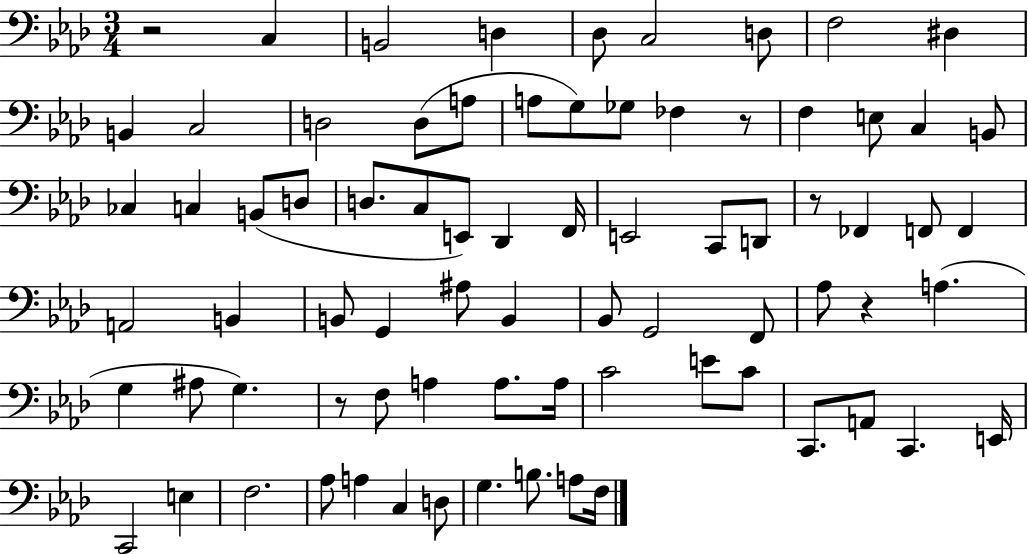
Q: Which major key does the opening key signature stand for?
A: Ab major